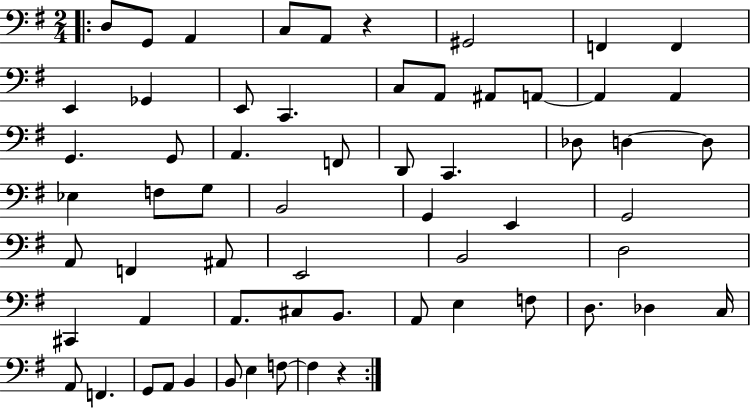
D3/e G2/e A2/q C3/e A2/e R/q G#2/h F2/q F2/q E2/q Gb2/q E2/e C2/q. C3/e A2/e A#2/e A2/e A2/q A2/q G2/q. G2/e A2/q. F2/e D2/e C2/q. Db3/e D3/q D3/e Eb3/q F3/e G3/e B2/h G2/q E2/q G2/h A2/e F2/q A#2/e E2/h B2/h D3/h C#2/q A2/q A2/e. C#3/e B2/e. A2/e E3/q F3/e D3/e. Db3/q C3/s A2/e F2/q. G2/e A2/e B2/q B2/e E3/q F3/e F3/q R/q